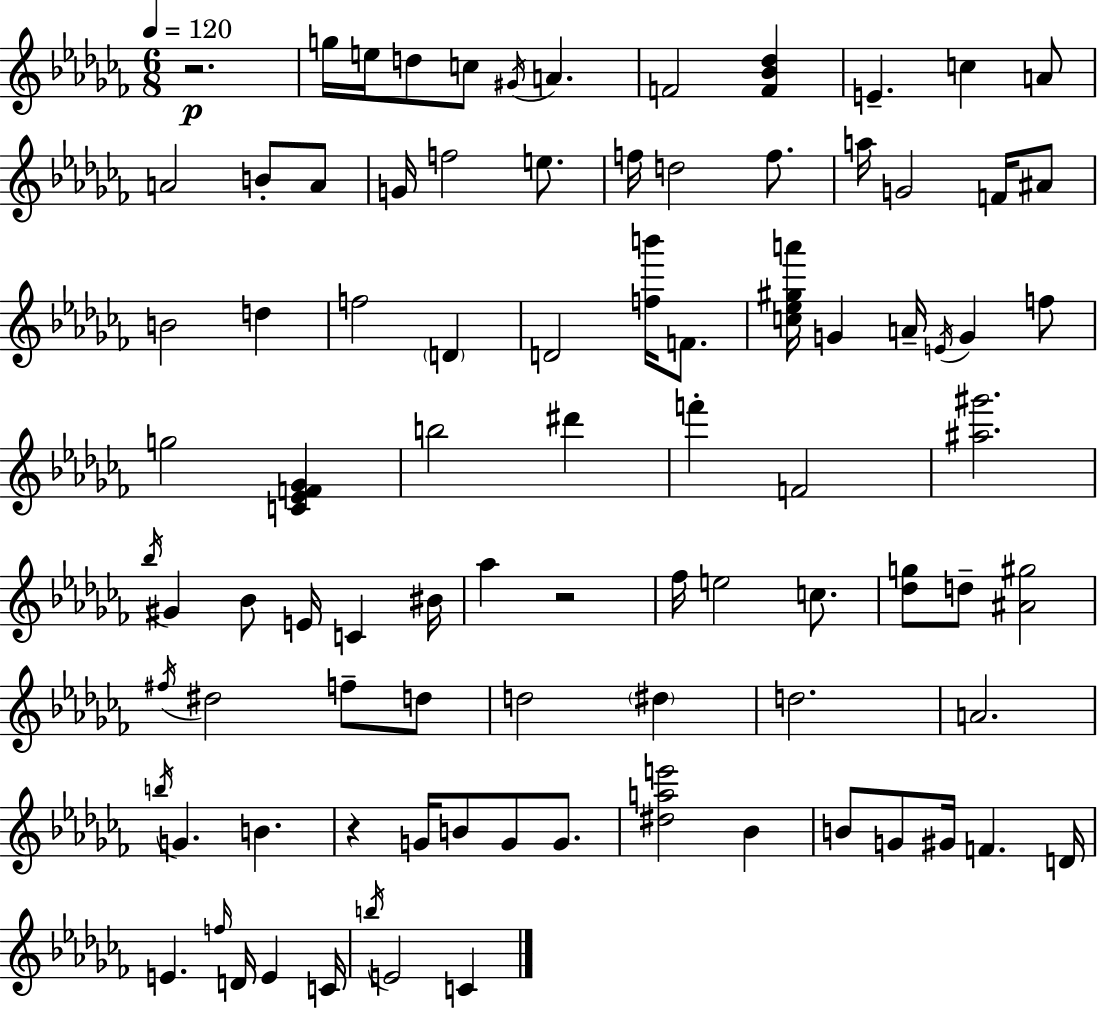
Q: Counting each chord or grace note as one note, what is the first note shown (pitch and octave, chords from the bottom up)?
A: G5